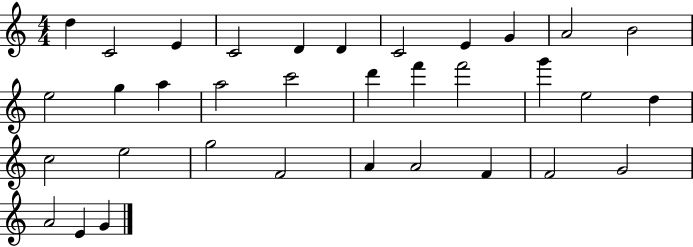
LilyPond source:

{
  \clef treble
  \numericTimeSignature
  \time 4/4
  \key c \major
  d''4 c'2 e'4 | c'2 d'4 d'4 | c'2 e'4 g'4 | a'2 b'2 | \break e''2 g''4 a''4 | a''2 c'''2 | d'''4 f'''4 f'''2 | g'''4 e''2 d''4 | \break c''2 e''2 | g''2 f'2 | a'4 a'2 f'4 | f'2 g'2 | \break a'2 e'4 g'4 | \bar "|."
}